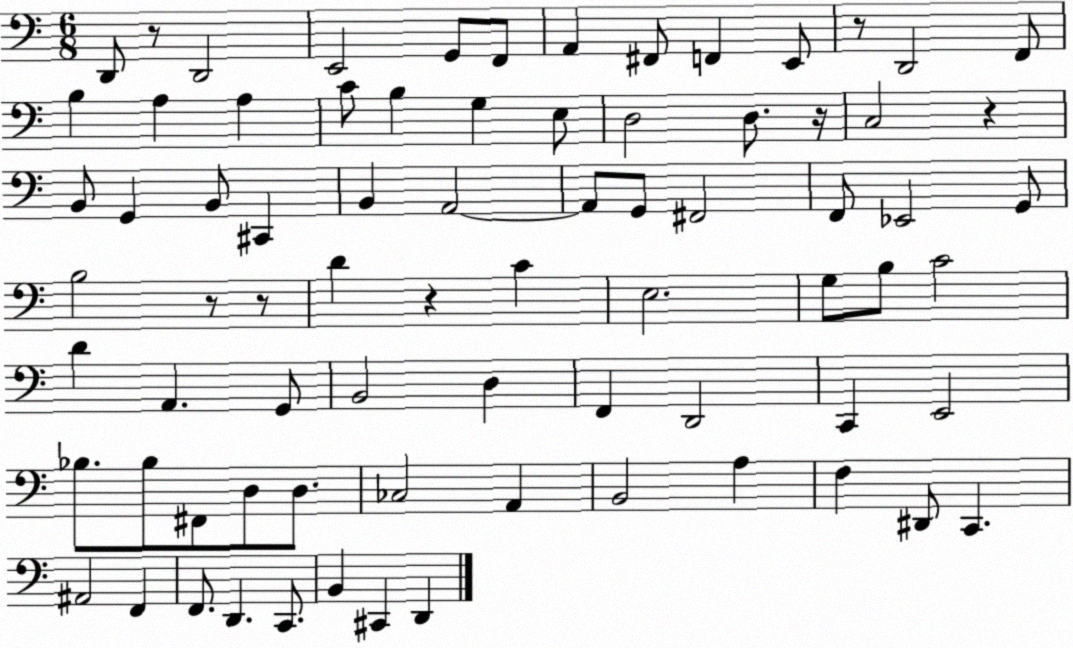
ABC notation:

X:1
T:
M:6/8
L:1/8
K:C clef=bass
D,, z D,,4 | E,,4 G,, F,, | A,,2 ^F,, =F,,2 E,, | z D,,4 F,, |
B,2 A,2 A,2 | C B,2 G,2 E, | D,4 D,3/2 z/2 | C,4 z2 |
B,, G,,2 B,, ^C,,2 | B,,2 A,,4- | A,, G,, ^F,,4 | F,, _E,,4 G,, |
B,4 z z | D2 z2 C2 | E,6 | G, B, C4 |
D2 A,,3 G,, | B,,4 D,2 | F,,2 D,,4 | C,,2 E,,4 |
_B,3/2 _B, ^F,, D, D,3/2 | _C,4 A,,2 | B,,4 A,2 | F,2 ^D,, C,,3 |
^A,,4 F,,2 | F,,3/2 D,,3 C,,3/2 | B,,2 ^C,,2 D,,2 |]